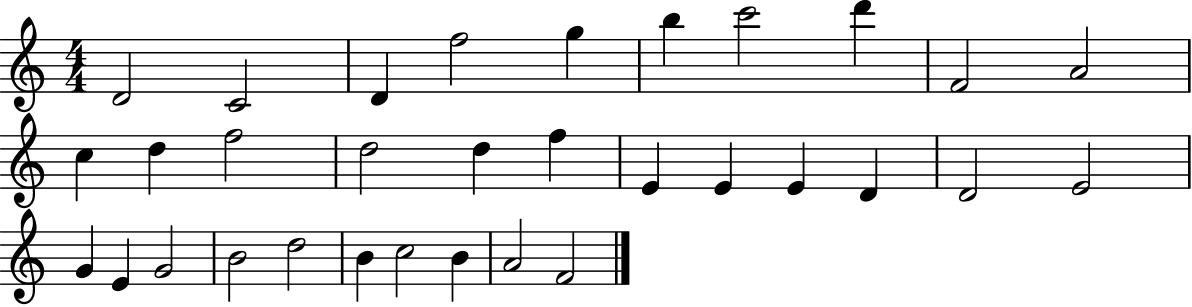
D4/h C4/h D4/q F5/h G5/q B5/q C6/h D6/q F4/h A4/h C5/q D5/q F5/h D5/h D5/q F5/q E4/q E4/q E4/q D4/q D4/h E4/h G4/q E4/q G4/h B4/h D5/h B4/q C5/h B4/q A4/h F4/h